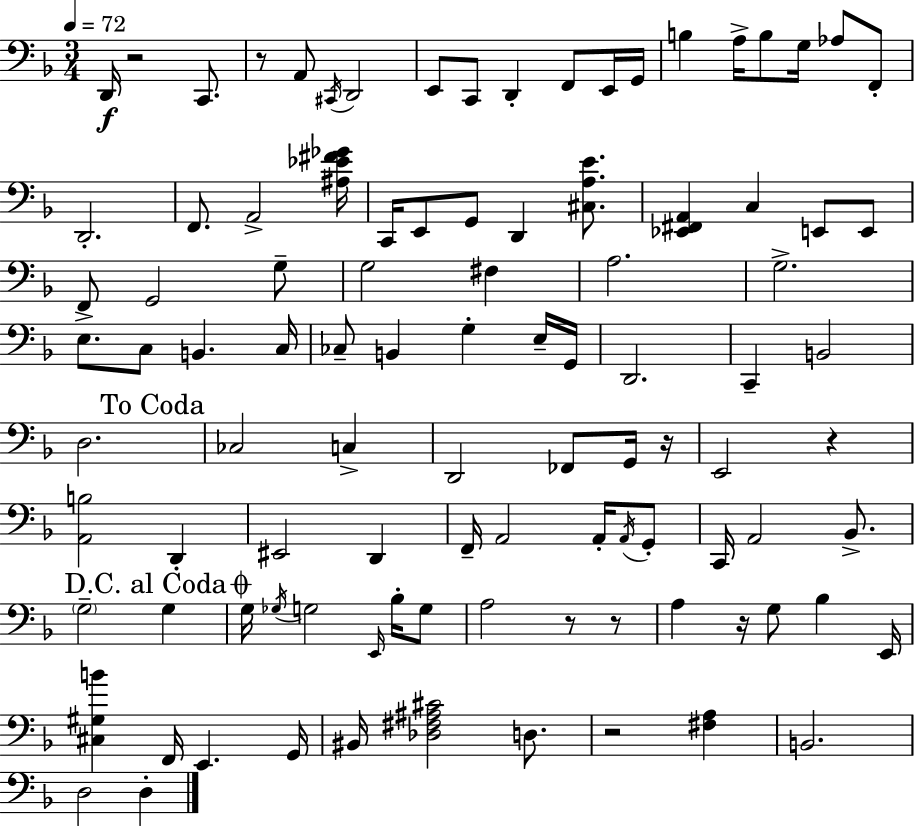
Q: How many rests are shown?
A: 8